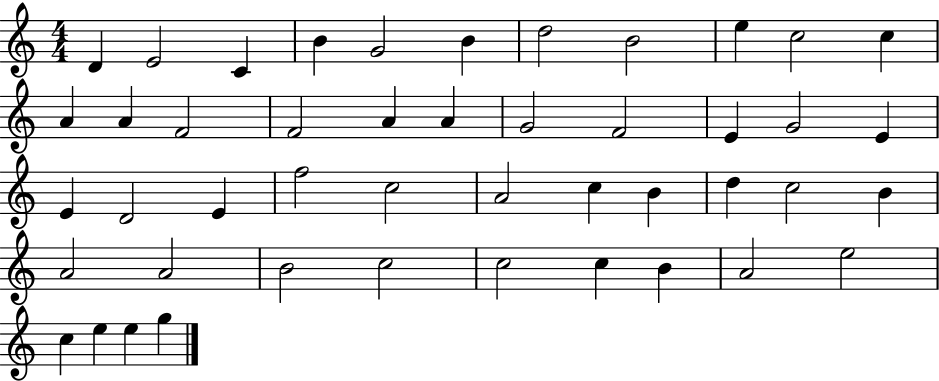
X:1
T:
M:4/4
L:1/8
K:C
D2 E4 C2 | B2 G4 B2 | d4 B4 | e2 c4 c2 |
A2 A2 F4 | F4 A2 A2 | G4 F4 | E2 G4 E2 |
E2 D4 E2 | f4 c4 | A4 c2 B2 | d2 c4 B2 |
A4 A4 | B4 c4 | c4 c2 B2 | A4 e4 |
c2 e2 e2 g2 |]